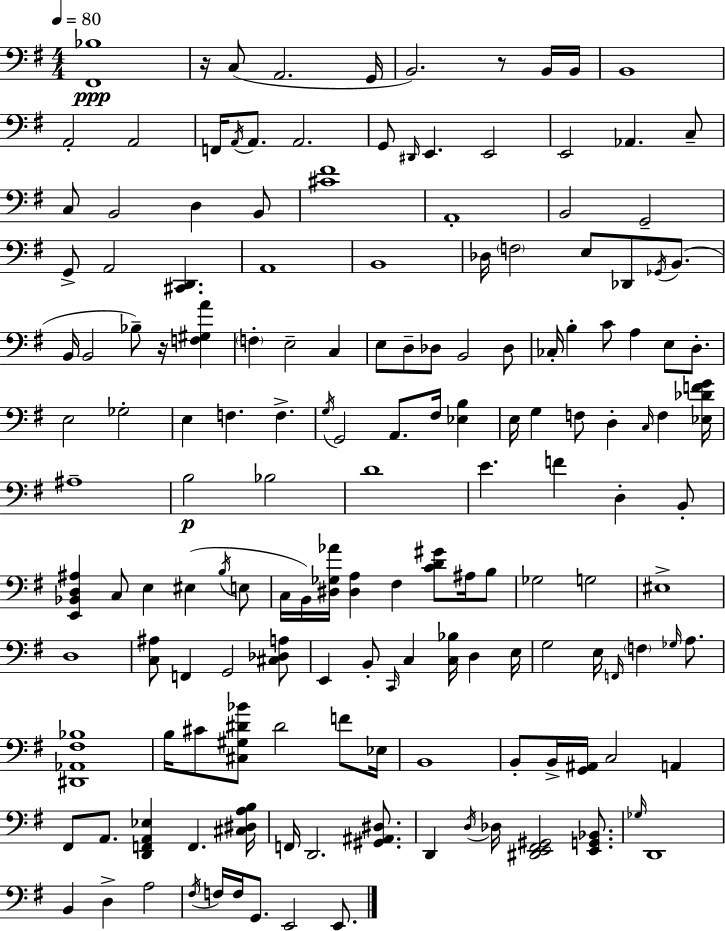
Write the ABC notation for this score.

X:1
T:
M:4/4
L:1/8
Q:1/4=80
K:G clef=bass
!ppp![F,,_B,]8 | z/2 (C, A,,6 G,,/2 | B,,6) z B,,/2 B,,/2 | B,,8 |
.A,,4 A,,4 | =F,,/2 {/A,,/2} A,,3/2 A,,6 | G,, {^D,,/2} E,,3 E,,4 | E,,4 _A,,3 !tenuto!C, |
C, B,,4 D,2 B,, | [^CF]8 | .A,,8 | B,,4 !tenuto!G,,4 |
!accent!G,, A,,4 [^C,,D,,]3 | A,,8 | B,,8 | _D,/2 =F,4 E, _D,, {/_G,,/2} (B,,3/2 |
B,,/2 B,,4 !tenuto!_B,) z/2 [=F,^G,A]2 | .=F,2 !tenuto!E,4 C,2 | E, !tenuto!D, _D, B,,4 _D, | ._C,/2 .B,2 =C A,2 E, .D,3/2 |
E,4 ._G,4 | E,2 =F,3 !accent!=F,3 | {/G,/2} G,,4 A,,3/2 F,/2 [_E,B,]2 | E,/2 G,2 =F, .D,2 {C,/2} =F,2 [_E,_D=FG]/2 |
!tenuto!^A,8 | !p!B,4 _B,4 | D8 | E3 =F2 .D,2 .B,, |
[E,,_B,,D,^A,]2 C, E,2 (^E,2 {/=B,/2} =E, | C,/2 B,,/2) [^D,_G,_A]/2 [^D,=A,]2 F,2 [C=D^G] ^A,/2 B, | _G,4 =G,4 | !accent!^E,8 |
D,8 | [C,^A,] =F,,2 G,,4 [^C,_D,=A,] | E,,2 .B,, {C,,/2} C,2 [C,_B,]/2 D,2 E,/2 | G,4 E,/2 {=F,,/2} =F,2 {_G,/2} A,3/2 |
[^D,,_A,,F,_B,]8 | B,/2 ^C [^C,^G,^D_B] ^D4 =F _E,/2 | B,,8 | .B,, !accent!B,,/2 [G,,^A,,]/2 C,4 =A,,2 |
F,, A,,3/2 [D,,=F,,A,,_E,]2 =F,,3 [^C,^D,A,B,]/2 | =F,,/2 D,,6 [^G,,^A,,^D,]3/2 | D,,2 {/D,/2} _D,/2 [^D,,E,,F,,^G,,]4 [E,,=G,,_B,,]3/2 | {_G,/2} D,,8 |
B,,2 !accent!D,2 A,4 | {/F,/2} =F,/2 =F,/2 G,,3/2 E,,4 E,,3/2 |]